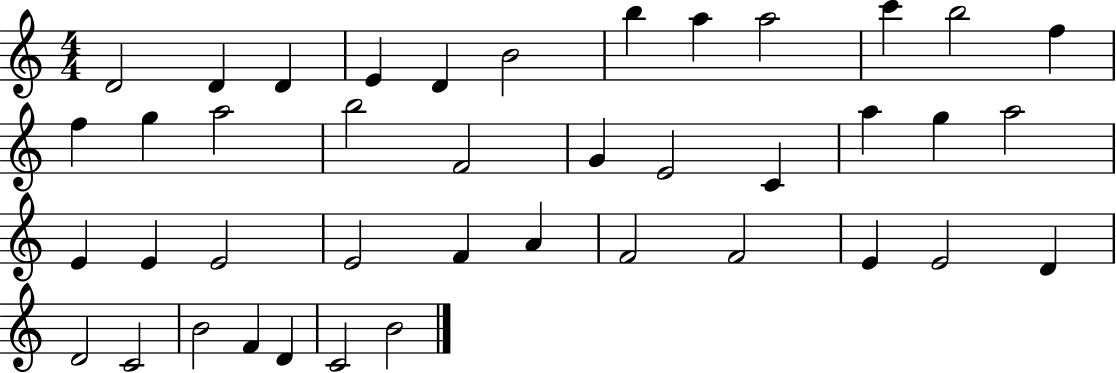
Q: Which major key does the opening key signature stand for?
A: C major